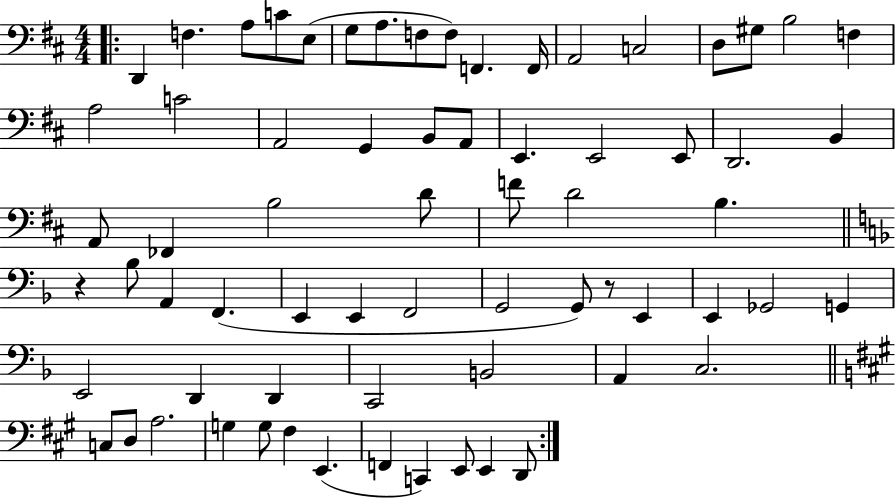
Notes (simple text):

D2/q F3/q. A3/e C4/e E3/e G3/e A3/e. F3/e F3/e F2/q. F2/s A2/h C3/h D3/e G#3/e B3/h F3/q A3/h C4/h A2/h G2/q B2/e A2/e E2/q. E2/h E2/e D2/h. B2/q A2/e Fb2/q B3/h D4/e F4/e D4/h B3/q. R/q Bb3/e A2/q F2/q. E2/q E2/q F2/h G2/h G2/e R/e E2/q E2/q Gb2/h G2/q E2/h D2/q D2/q C2/h B2/h A2/q C3/h. C3/e D3/e A3/h. G3/q G3/e F#3/q E2/q. F2/q C2/q E2/e E2/q D2/e